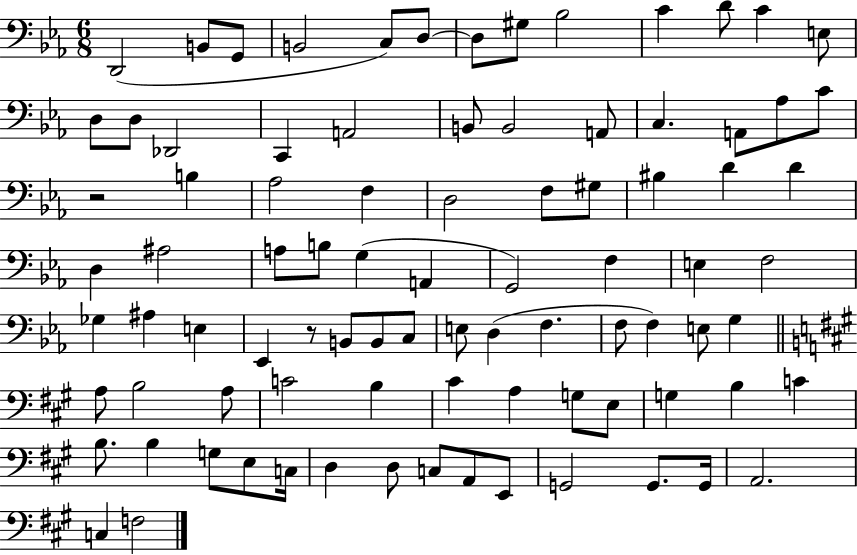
X:1
T:
M:6/8
L:1/8
K:Eb clef=bass
(D,,4 =B,, G,, | =B,,4 C,) D,- | D, ^G, B,4 | C2 D C2 =E, |
D, D, _D,,4 | C,,2 =A,,4 | =B,, =B,,4 =A,, | C,3 =A,, _A, C |
z4 =B,2 | A,4 F,2 | D,4 F, ^G, | ^B,2 D2 D2 |
D,2 ^A,4 | =A, =B, (G,2 =A,,2 | G,,4) F,2 | =E,2 F,4 |
_G,2 ^A,2 =E,2 | E,,2 z =B,, =B,, C, | =E, (D,2 F,3 | F, F,2) =E, G,2 ||
K:A clef=bass
A, B,4 A, | =C4 B,2 | C2 A,2 =G, E, | =G,2 B,2 =C2 |
B,3/2 B,2 =G, E, =C,/2 | D,2 D, =C, A,, E,, | =G,,4 =G,,3/2 =G,,/2 | A,,6 |
=C,2 =F,4 |]